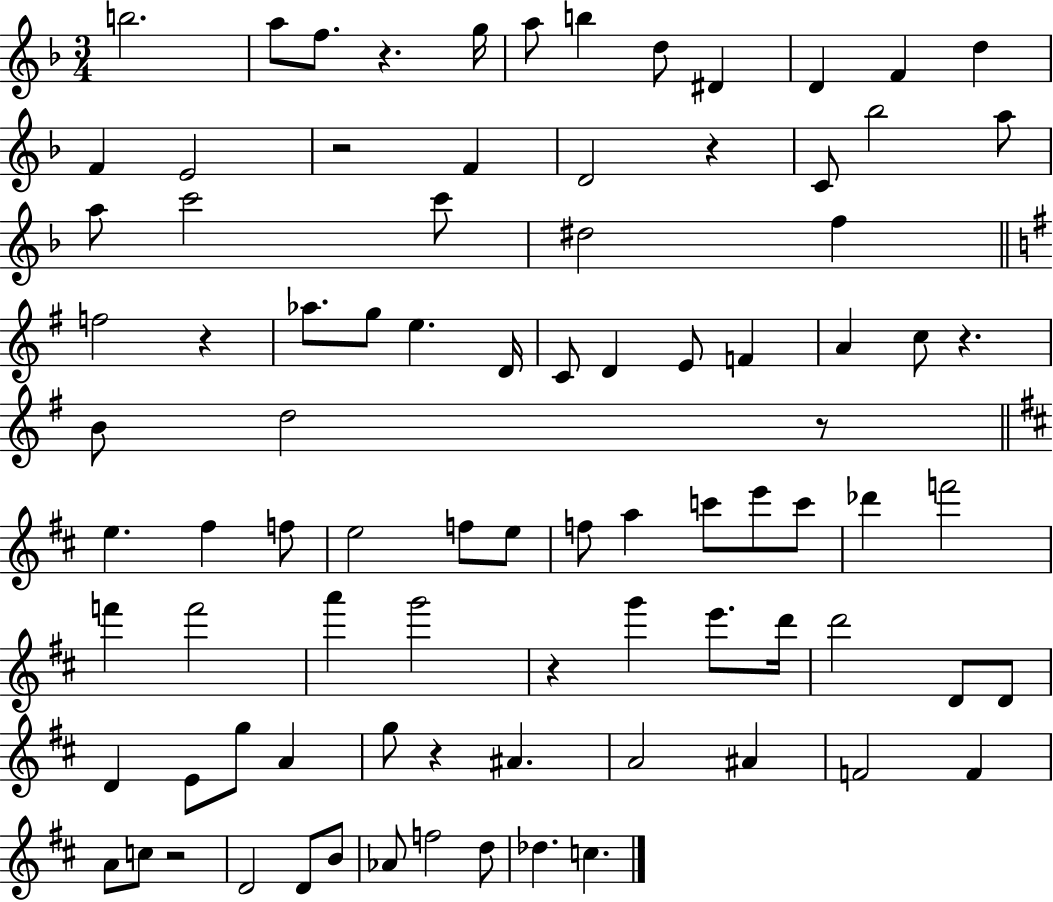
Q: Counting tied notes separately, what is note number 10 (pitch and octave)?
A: F4